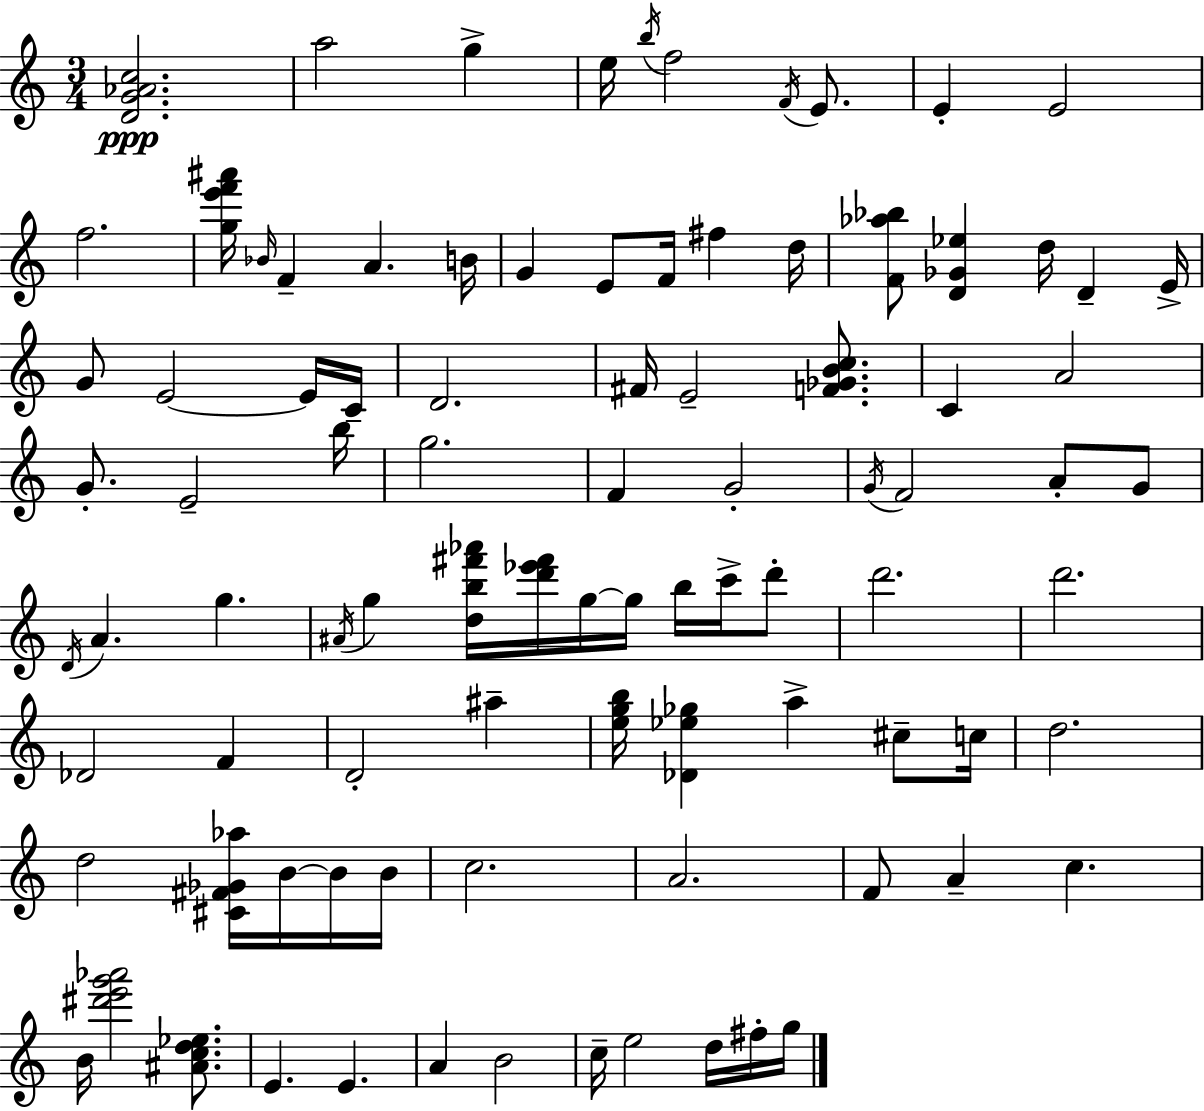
X:1
T:
M:3/4
L:1/8
K:Am
!ppp![DG_Ac]6 | a4 !accent!g2 | e/2 {/b/2} f4 {/F/2} E3/2 | .E2 E4 |
f6 | [ge'f'^a']/2 {_B/2} !tenuto!F2 =A3 =B/2 | G2 E F/2 ^f2 d/2 | [F_a_b] [D_G_e]2 d/2 !tenuto!D2 !accent!=E/2 |
G E4- E/2 !tenuto!C/2 | D6 | ^F/2 !tenuto!E4 [=F_GBc]3/2 | C2 A4 |
.G3/2 !tenuto!E4 b/2 | g6 | F2 .G4 | {/G/2} F4 .A G |
{/D/2} A3 g3 | {/^A/2} g2 [db^f'_a']/2 [d'_e'^f']/2 g/2- g/2 b/2 !accent!c'/2 .d' | d'6 | d'6 |
_D4 F2 | .D4 !tenuto!^a2 | [egb]/2 [_D_e_g]2 !accent!a2 !tenuto!^c =c/2 | d6 |
d4 [^C^F_G_a]/2 B/2- B/2 B/2 | c6 | A6 | F !tenuto!A2 c3 |
B/2 [^d'e'g'_a']4 [^Ac=d_e]3/2 | E3 E3 | A2 B4 | !tenuto!c/2 e4 d/2 .^f/2 g/2 |]